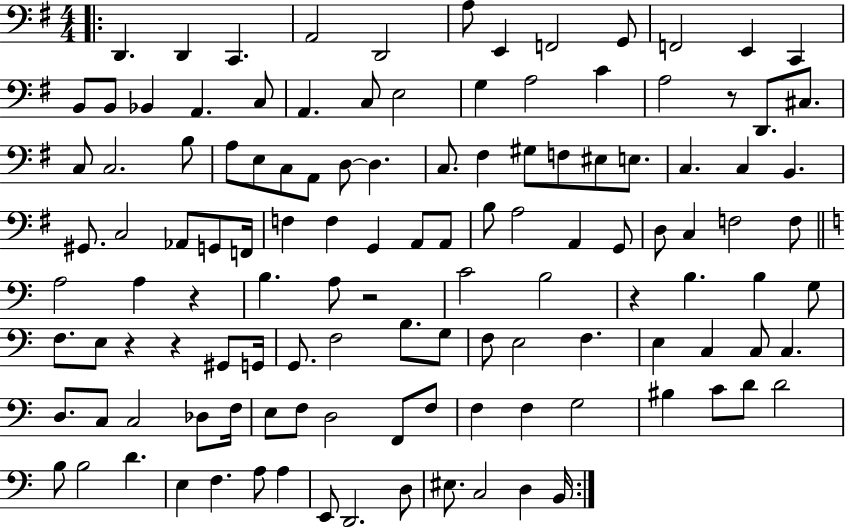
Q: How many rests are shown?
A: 6